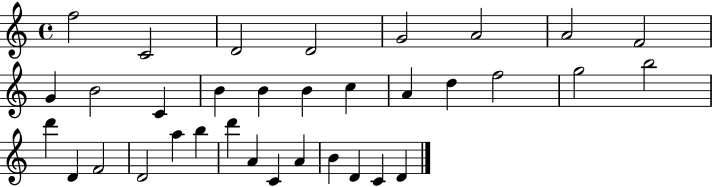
{
  \clef treble
  \time 4/4
  \defaultTimeSignature
  \key c \major
  f''2 c'2 | d'2 d'2 | g'2 a'2 | a'2 f'2 | \break g'4 b'2 c'4 | b'4 b'4 b'4 c''4 | a'4 d''4 f''2 | g''2 b''2 | \break d'''4 d'4 f'2 | d'2 a''4 b''4 | d'''4 a'4 c'4 a'4 | b'4 d'4 c'4 d'4 | \break \bar "|."
}